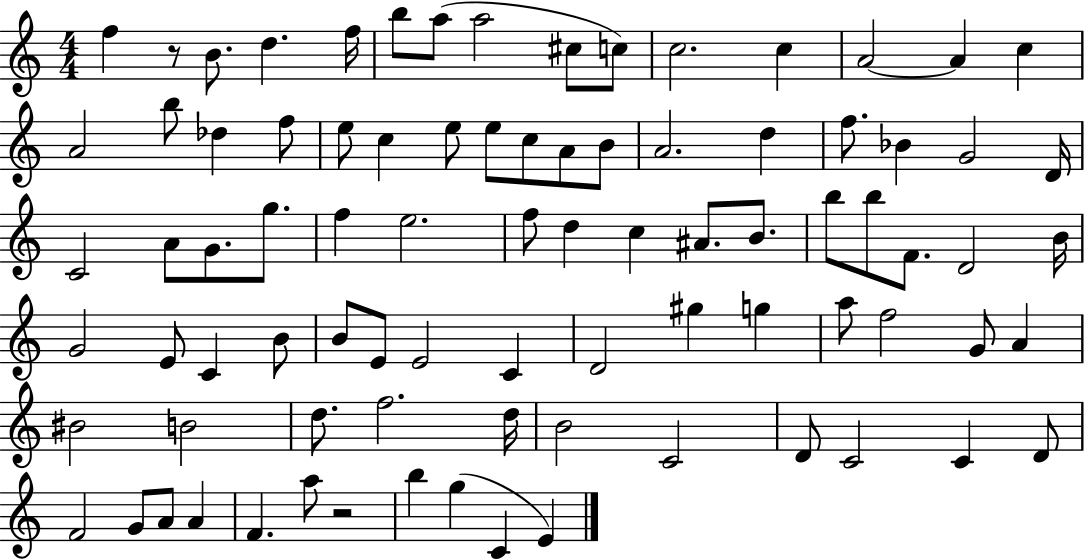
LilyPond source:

{
  \clef treble
  \numericTimeSignature
  \time 4/4
  \key c \major
  f''4 r8 b'8. d''4. f''16 | b''8 a''8( a''2 cis''8 c''8) | c''2. c''4 | a'2~ a'4 c''4 | \break a'2 b''8 des''4 f''8 | e''8 c''4 e''8 e''8 c''8 a'8 b'8 | a'2. d''4 | f''8. bes'4 g'2 d'16 | \break c'2 a'8 g'8. g''8. | f''4 e''2. | f''8 d''4 c''4 ais'8. b'8. | b''8 b''8 f'8. d'2 b'16 | \break g'2 e'8 c'4 b'8 | b'8 e'8 e'2 c'4 | d'2 gis''4 g''4 | a''8 f''2 g'8 a'4 | \break bis'2 b'2 | d''8. f''2. d''16 | b'2 c'2 | d'8 c'2 c'4 d'8 | \break f'2 g'8 a'8 a'4 | f'4. a''8 r2 | b''4 g''4( c'4 e'4) | \bar "|."
}